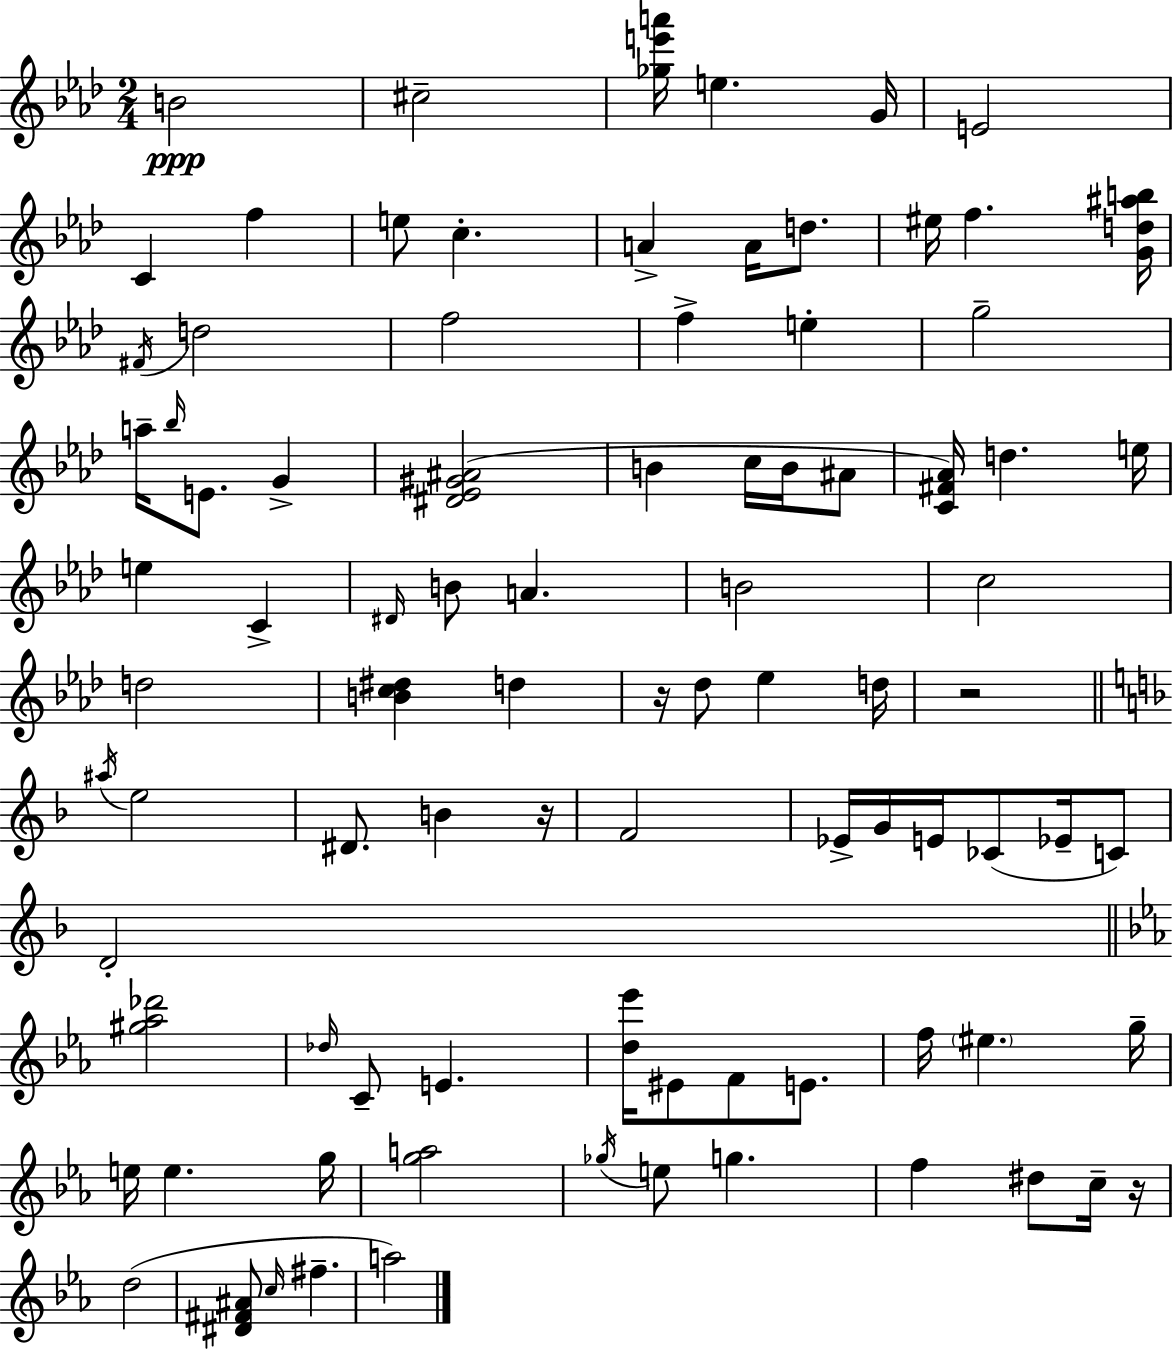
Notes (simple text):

B4/h C#5/h [Gb5,E6,A6]/s E5/q. G4/s E4/h C4/q F5/q E5/e C5/q. A4/q A4/s D5/e. E#5/s F5/q. [G4,D5,A#5,B5]/s {F#4/s} D5/h F5/h F5/q E5/q G5/h A5/s {Bb5/s} E4/e. G4/q [D#4,Eb4,G#4,A#4]/h B4/q C5/s B4/s A#4/e [C4,F#4,Ab4]/s D5/q. E5/s E5/q C4/q {D#4/s} B4/e A4/q. B4/h C5/h D5/h [B4,C5,D#5]/q D5/q R/s Db5/e Eb5/q D5/s R/h {A#5/s} E5/h D#4/e. B4/q R/s F4/h Eb4/s G4/s E4/s Cb4/e Eb4/s C4/e D4/h [G#5,Ab5,Db6]/h {Db5/s} C4/e E4/q. [D5,Eb6]/s E#4/e F4/e E4/e. F5/s E#5/q. G5/s E5/s E5/q. G5/s [G5,A5]/h {Gb5/s} E5/e G5/q. F5/q D#5/e C5/s R/s D5/h [D#4,F#4,A#4]/e {C5/s} F#5/q. A5/h